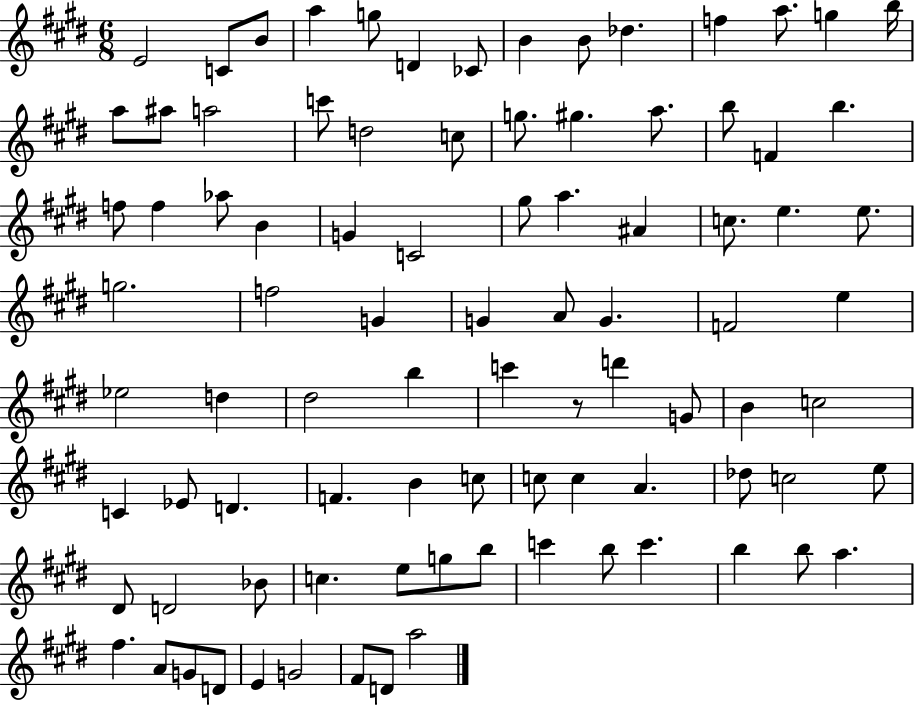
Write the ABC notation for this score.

X:1
T:
M:6/8
L:1/8
K:E
E4 =C B | a2 =g =D2 _C | B2 B _d3 | =f2 a3/2 =g2 b/2 |
a ^a =a4 | =c' =d4 =c | =g3/2 ^g3 a3/2 | b =F2 b3 |
=f =f2 _a B2 | =G2 =C4 | g a3 ^A2 | =c3/2 e3 e3/2 |
=g6 | =f4 =G2 | =G2 A =G3 | =F4 e2 |
_e4 =d2 | d4 b2 | =c'2 z =d'2 =G | B2 =c4 |
=C2 _E =D3 | =F3 B2 =c | =c =c2 A3 | _d =c4 e |
D =D4 _B | =c3 e =g b | =c'2 b =c'3 | b2 b a3 |
f3 A =G =D | E2 =G4 | F =D a4 |]